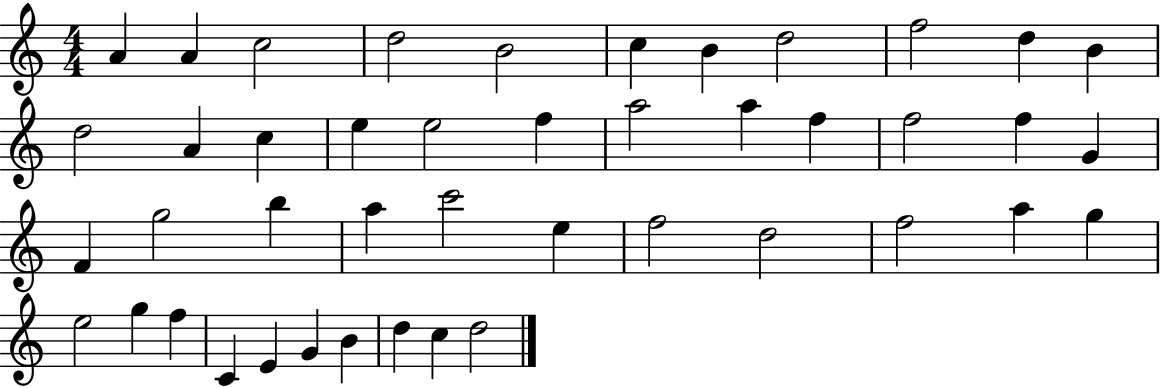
A4/q A4/q C5/h D5/h B4/h C5/q B4/q D5/h F5/h D5/q B4/q D5/h A4/q C5/q E5/q E5/h F5/q A5/h A5/q F5/q F5/h F5/q G4/q F4/q G5/h B5/q A5/q C6/h E5/q F5/h D5/h F5/h A5/q G5/q E5/h G5/q F5/q C4/q E4/q G4/q B4/q D5/q C5/q D5/h